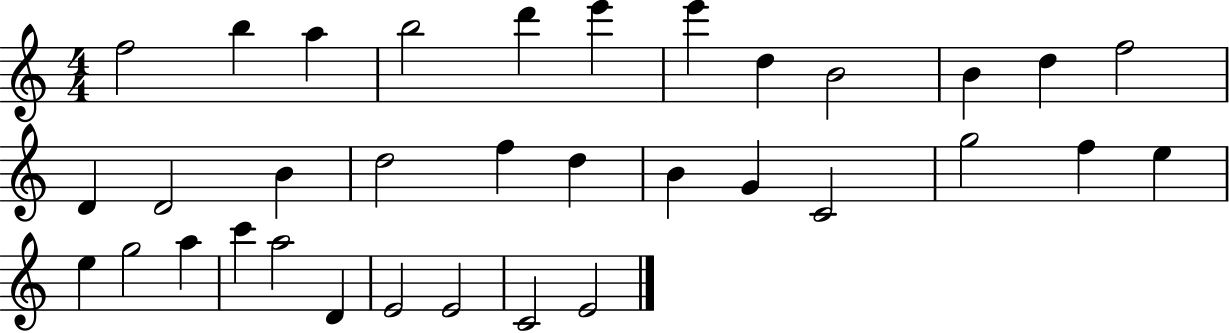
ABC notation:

X:1
T:
M:4/4
L:1/8
K:C
f4 b2 a2 | b4 d'2 e'2 | e'2 d2 B4 | B2 d2 f4 |
D2 D4 B2 | d4 f2 d2 | B2 G2 C4 | g4 f2 e2 |
e2 g4 a2 | c'2 a4 D2 | E4 E4 | C4 E4 |]